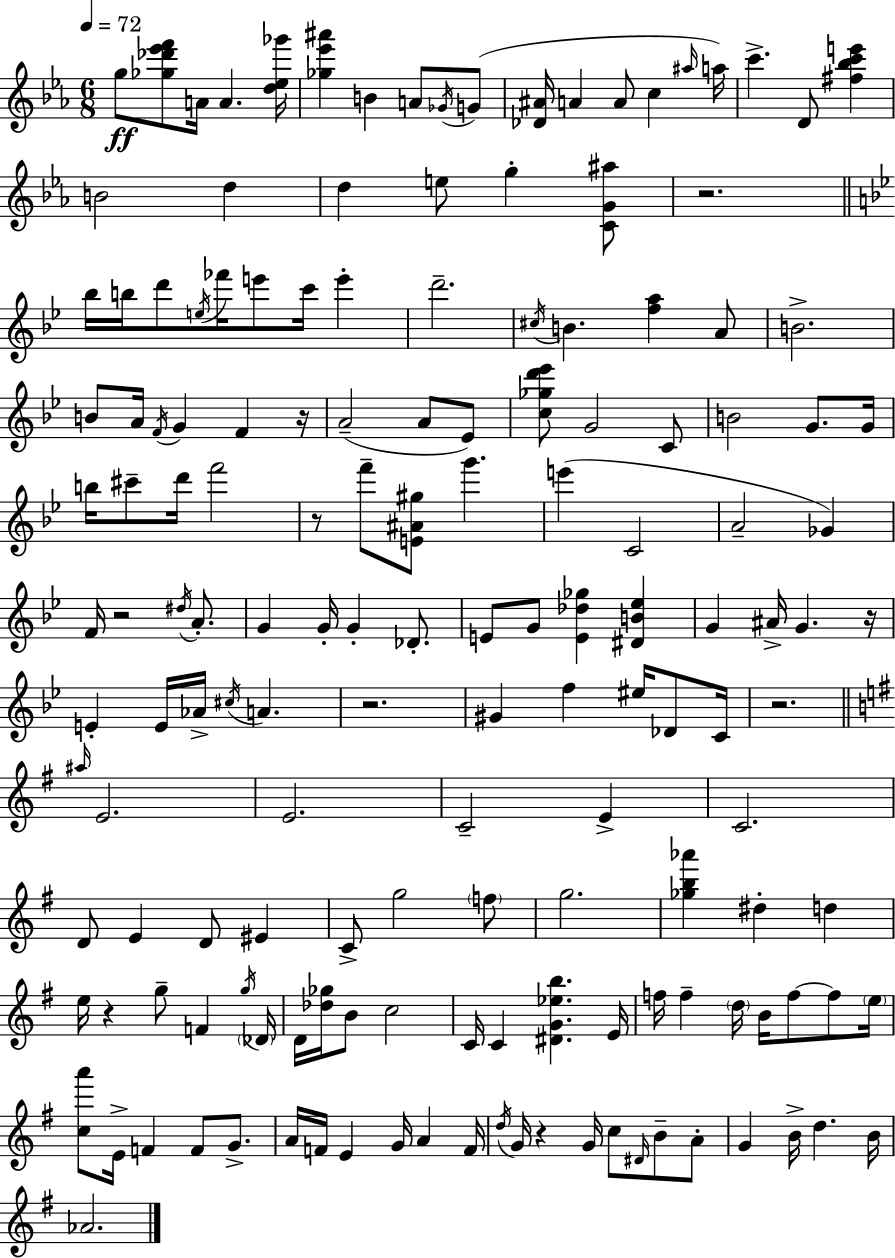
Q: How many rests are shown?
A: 9